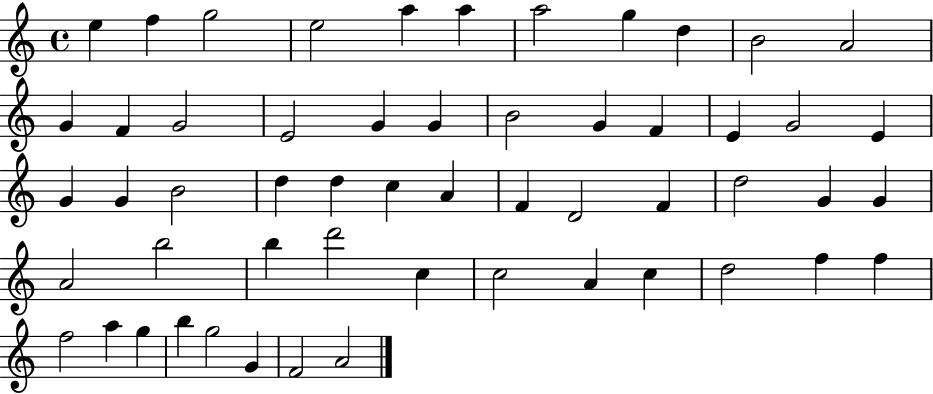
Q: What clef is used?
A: treble